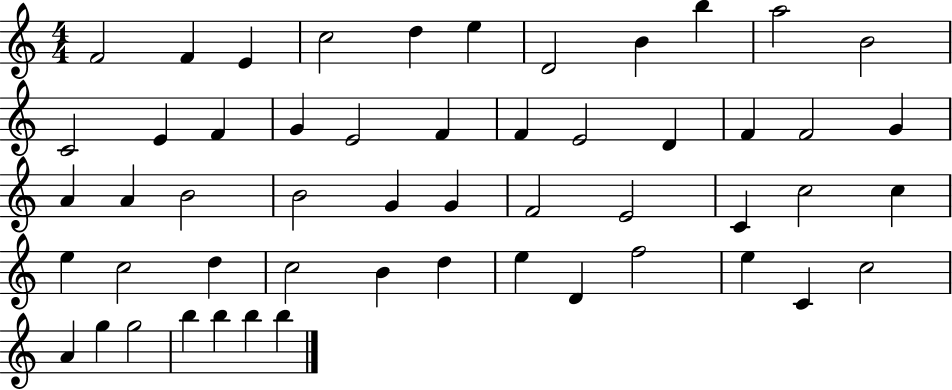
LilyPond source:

{
  \clef treble
  \numericTimeSignature
  \time 4/4
  \key c \major
  f'2 f'4 e'4 | c''2 d''4 e''4 | d'2 b'4 b''4 | a''2 b'2 | \break c'2 e'4 f'4 | g'4 e'2 f'4 | f'4 e'2 d'4 | f'4 f'2 g'4 | \break a'4 a'4 b'2 | b'2 g'4 g'4 | f'2 e'2 | c'4 c''2 c''4 | \break e''4 c''2 d''4 | c''2 b'4 d''4 | e''4 d'4 f''2 | e''4 c'4 c''2 | \break a'4 g''4 g''2 | b''4 b''4 b''4 b''4 | \bar "|."
}